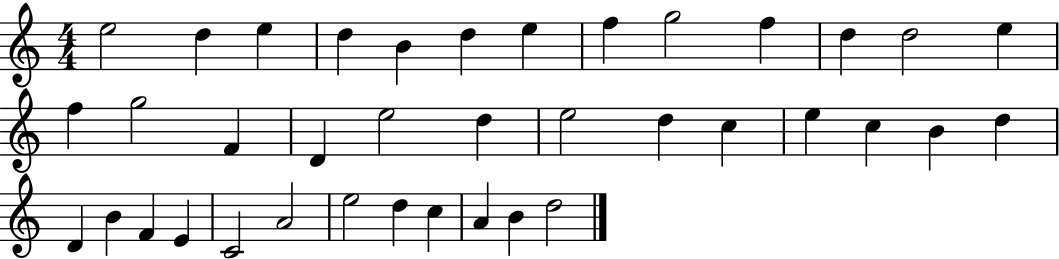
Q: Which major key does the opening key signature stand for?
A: C major